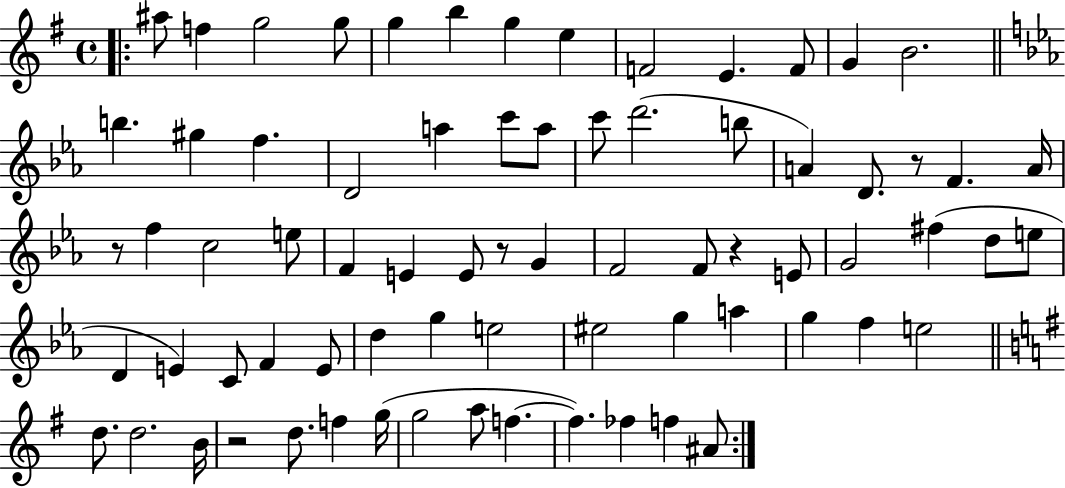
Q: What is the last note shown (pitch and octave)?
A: A#4